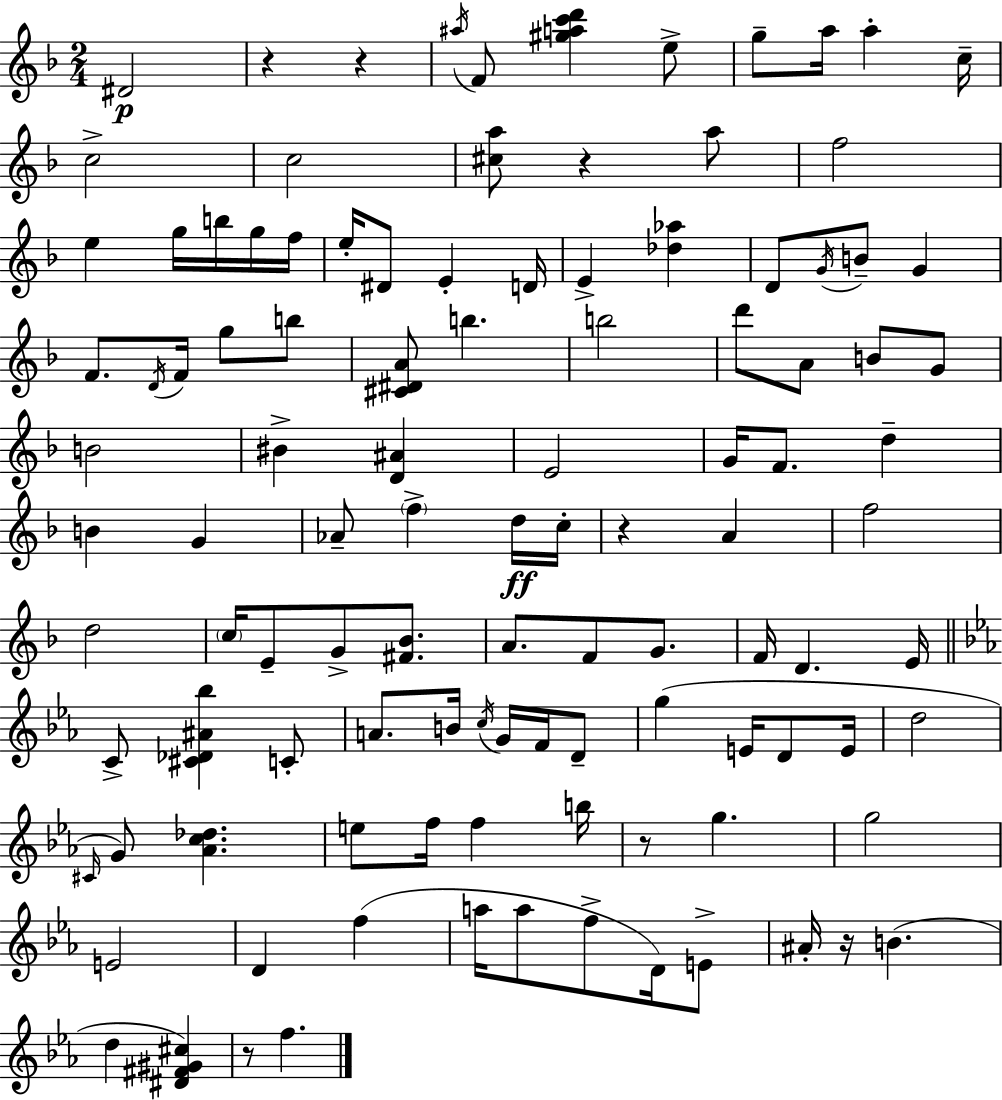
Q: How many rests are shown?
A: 7